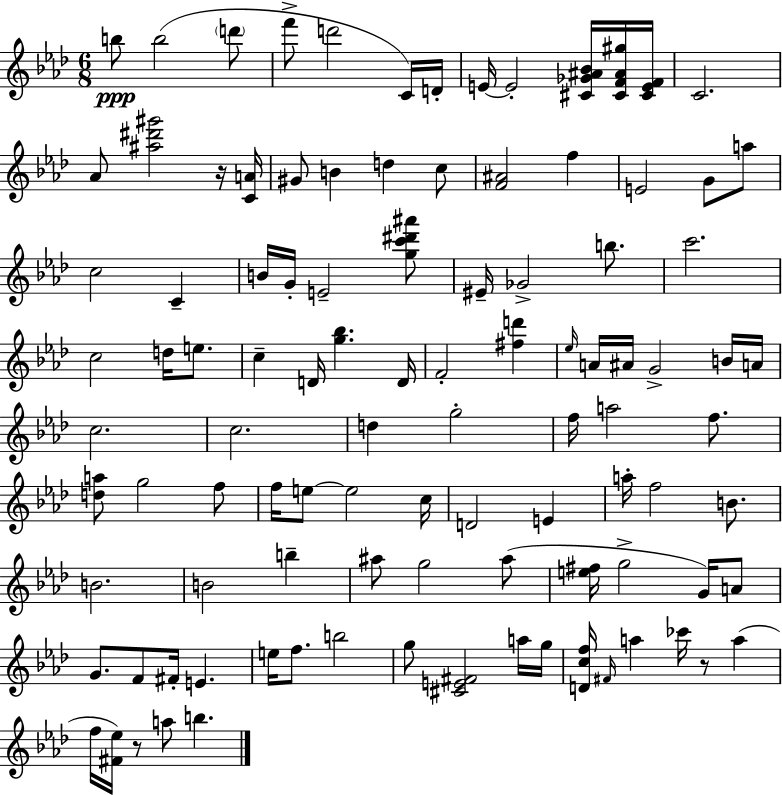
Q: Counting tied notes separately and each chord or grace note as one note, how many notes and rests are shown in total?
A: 102